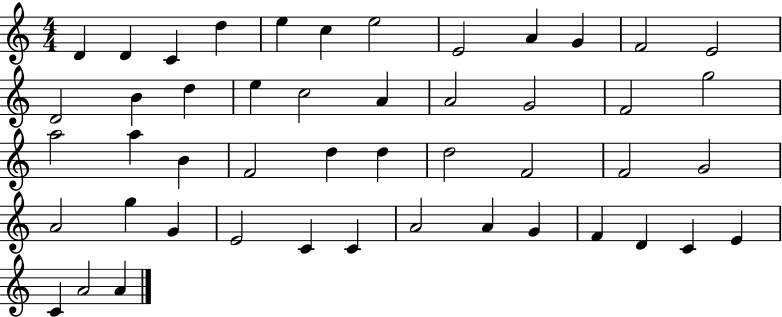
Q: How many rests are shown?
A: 0